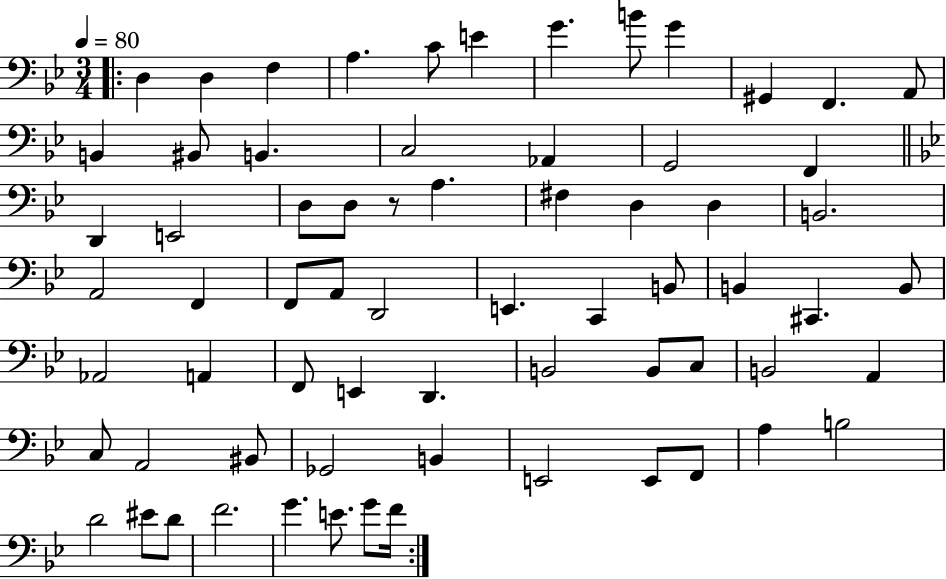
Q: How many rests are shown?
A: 1